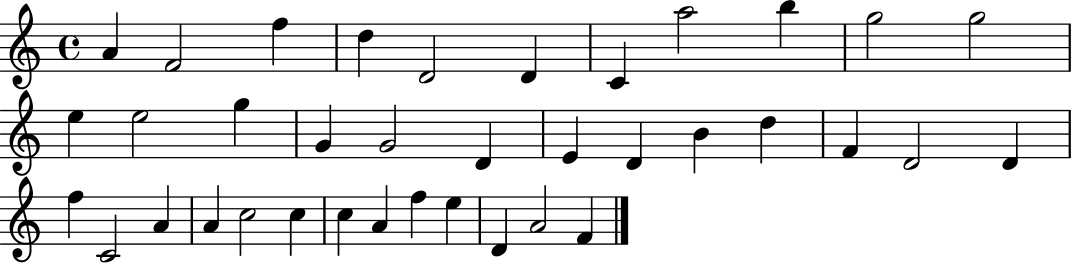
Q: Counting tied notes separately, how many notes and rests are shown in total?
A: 37